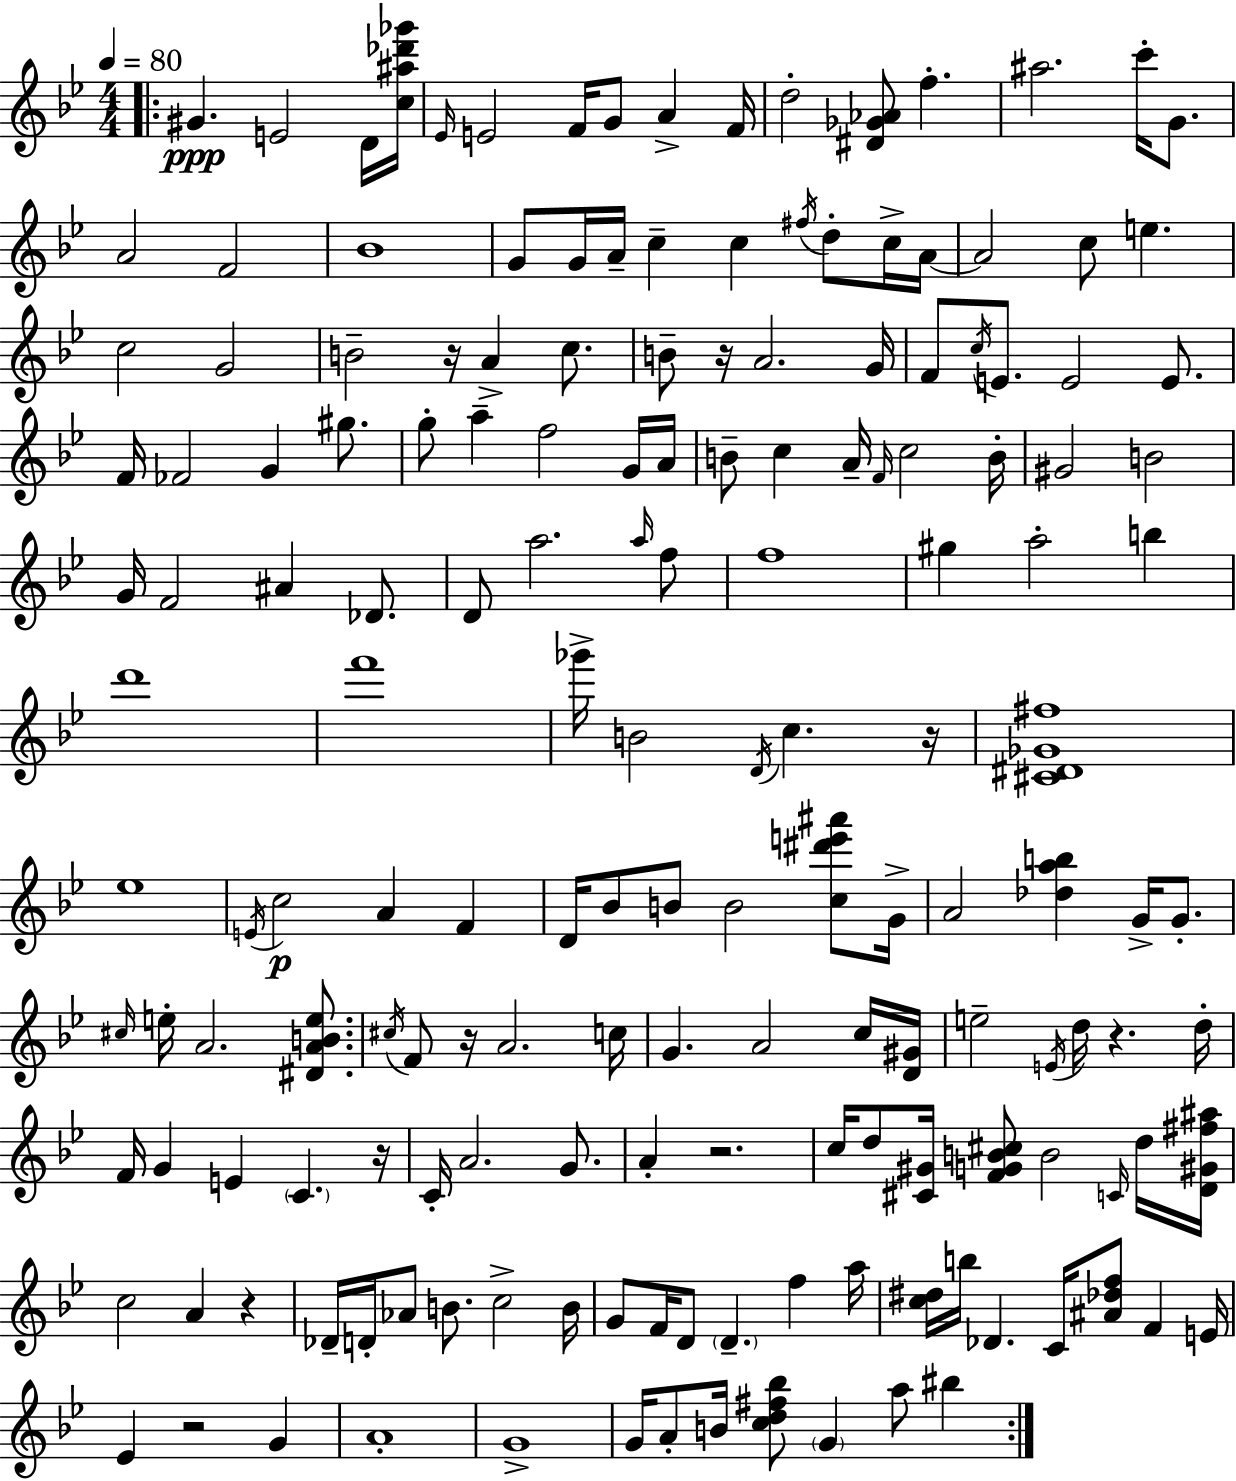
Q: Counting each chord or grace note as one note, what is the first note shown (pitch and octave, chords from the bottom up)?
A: G#4